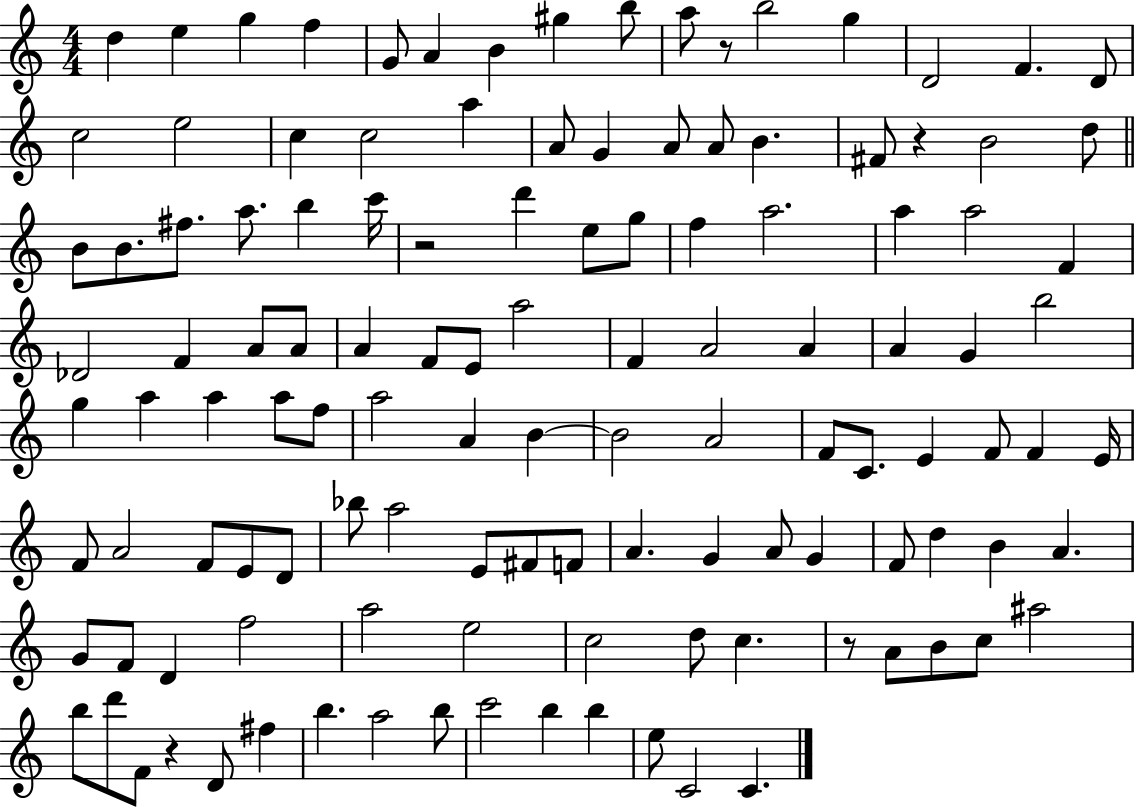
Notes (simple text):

D5/q E5/q G5/q F5/q G4/e A4/q B4/q G#5/q B5/e A5/e R/e B5/h G5/q D4/h F4/q. D4/e C5/h E5/h C5/q C5/h A5/q A4/e G4/q A4/e A4/e B4/q. F#4/e R/q B4/h D5/e B4/e B4/e. F#5/e. A5/e. B5/q C6/s R/h D6/q E5/e G5/e F5/q A5/h. A5/q A5/h F4/q Db4/h F4/q A4/e A4/e A4/q F4/e E4/e A5/h F4/q A4/h A4/q A4/q G4/q B5/h G5/q A5/q A5/q A5/e F5/e A5/h A4/q B4/q B4/h A4/h F4/e C4/e. E4/q F4/e F4/q E4/s F4/e A4/h F4/e E4/e D4/e Bb5/e A5/h E4/e F#4/e F4/e A4/q. G4/q A4/e G4/q F4/e D5/q B4/q A4/q. G4/e F4/e D4/q F5/h A5/h E5/h C5/h D5/e C5/q. R/e A4/e B4/e C5/e A#5/h B5/e D6/e F4/e R/q D4/e F#5/q B5/q. A5/h B5/e C6/h B5/q B5/q E5/e C4/h C4/q.